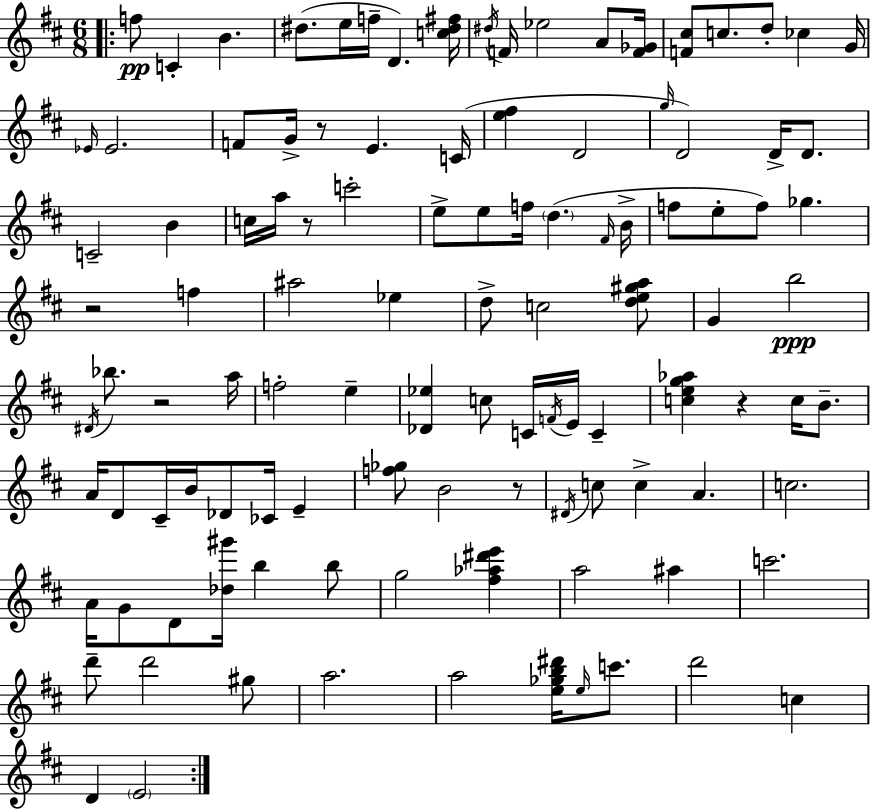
{
  \clef treble
  \numericTimeSignature
  \time 6/8
  \key d \major
  \repeat volta 2 { \bar ".|:" f''8\pp c'4-. b'4. | dis''8.( e''16 f''16-- d'4.) <c'' dis'' fis''>16 | \acciaccatura { dis''16 } f'16 ees''2 a'8 <f' ges'>16 | <f' cis''>8 c''8. d''8-. ces''4 g'16 | \break \grace { ees'16 } ees'2. | f'8 g'16-> r8 e'4. c'16( | <e'' fis''>4 d'2 | \grace { g''16 }) d'2 d'16-> d'8. | \break c'2-- b'4 | c''16 a''16 r8 c'''2-. | e''8-> e''8 f''16 \parenthesize d''4.( \grace { fis'16 } b'16-> | f''8 e''8-. f''8) ges''4. | \break r2 f''4 | ais''2 ees''4 | d''8-> c''2 <d'' e'' gis'' a''>8 | g'4 b''2\ppp | \break \acciaccatura { dis'16 } bes''8. r2 a''16 | f''2-. e''4-- | <des' ees''>4 c''8 c'16 \acciaccatura { f'16 } e'16 c'4-- | <c'' e'' g'' aes''>4 r4 c''16 b'8.-- | \break a'16 d'8 cis'16-- b'16 des'8 ces'16 e'4-- | <f'' ges''>8 b'2 r8 | \acciaccatura { dis'16 } c''8 c''4-> a'4. | c''2. | \break a'16 g'8 d'8 <des'' gis'''>16 b''4 b''8 | g''2 <fis'' aes'' dis''' e'''>4 | a''2 ais''4 | c'''2. | \break d'''8-- d'''2 gis''8 | a''2. | a''2 <e'' ges'' b'' dis'''>16 \grace { e''16 } c'''8. | d'''2 c''4 | \break d'4 \parenthesize e'2 | }
}